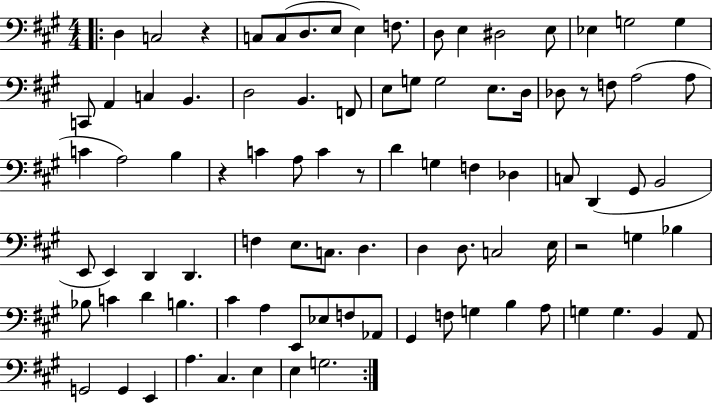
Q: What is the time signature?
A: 4/4